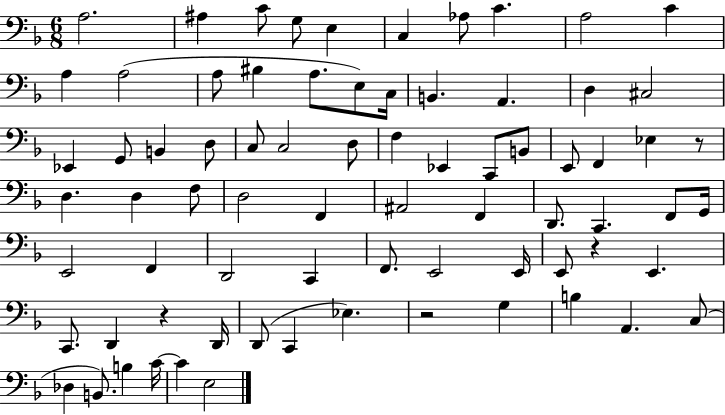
X:1
T:
M:6/8
L:1/8
K:F clef=bass
A,6 | ^A,2 C G, E,2 | C,2 _A, C3 | A,4 C2 |
A,2 (A,4 | A, ^B,2 A,3/2 E,) C,/2 | =B,,3 A,,3 | D,2 ^C,4 |
_E,,2 G,, =B,,2 D, | C, C,4 D, | F,2 _E,,2 C,, =B,, | E,, F,,2 _E,2 z |
D,3 D,2 F, | D,4 F,,2 | ^A,,4 F,,2 | D,,3/2 C,,3 F,, G,,/2 |
E,,4 F,,2 | D,,4 C,,2 | F,,3/2 E,,4 E,,/2 | E,, z2 E,,3 |
C,,3/2 D,,2 z2 D,,/2 | (D,, C,,2 _E,3) | z4 G,2 | =B,2 A,,3 (C, |
_D,2 =B,,3/2) =B,2 C/2- | C2 E,4 |]